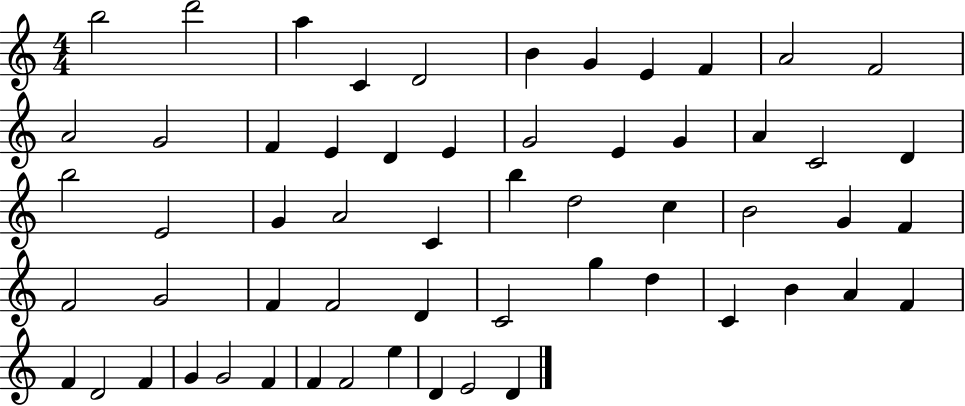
B5/h D6/h A5/q C4/q D4/h B4/q G4/q E4/q F4/q A4/h F4/h A4/h G4/h F4/q E4/q D4/q E4/q G4/h E4/q G4/q A4/q C4/h D4/q B5/h E4/h G4/q A4/h C4/q B5/q D5/h C5/q B4/h G4/q F4/q F4/h G4/h F4/q F4/h D4/q C4/h G5/q D5/q C4/q B4/q A4/q F4/q F4/q D4/h F4/q G4/q G4/h F4/q F4/q F4/h E5/q D4/q E4/h D4/q